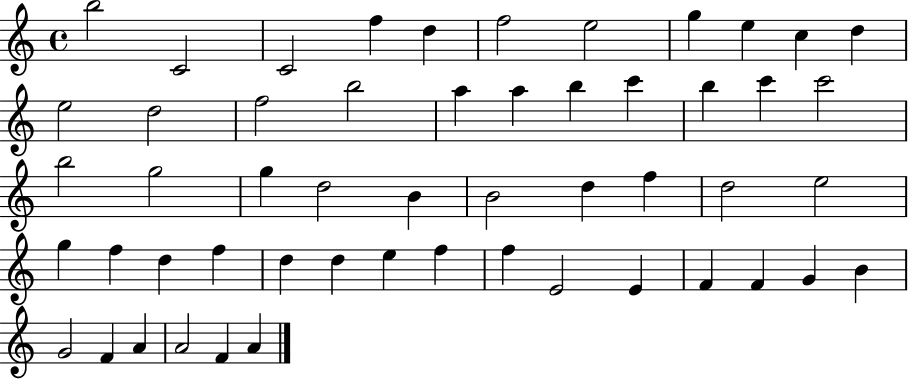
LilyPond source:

{
  \clef treble
  \time 4/4
  \defaultTimeSignature
  \key c \major
  b''2 c'2 | c'2 f''4 d''4 | f''2 e''2 | g''4 e''4 c''4 d''4 | \break e''2 d''2 | f''2 b''2 | a''4 a''4 b''4 c'''4 | b''4 c'''4 c'''2 | \break b''2 g''2 | g''4 d''2 b'4 | b'2 d''4 f''4 | d''2 e''2 | \break g''4 f''4 d''4 f''4 | d''4 d''4 e''4 f''4 | f''4 e'2 e'4 | f'4 f'4 g'4 b'4 | \break g'2 f'4 a'4 | a'2 f'4 a'4 | \bar "|."
}